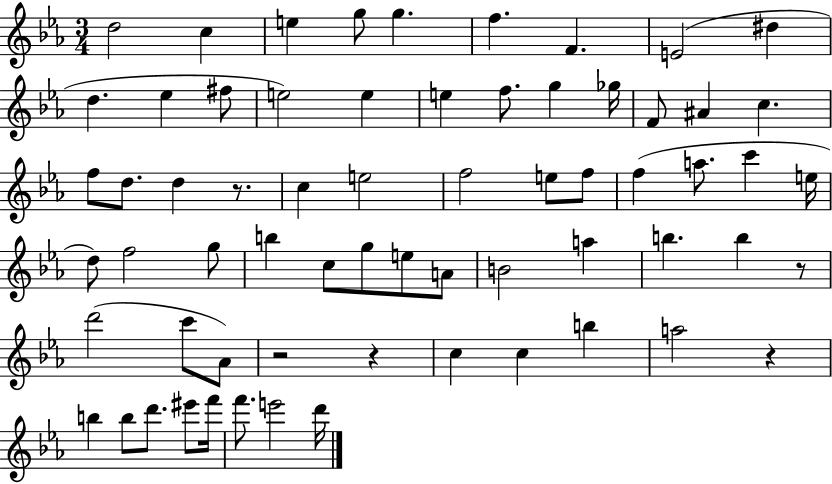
D5/h C5/q E5/q G5/e G5/q. F5/q. F4/q. E4/h D#5/q D5/q. Eb5/q F#5/e E5/h E5/q E5/q F5/e. G5/q Gb5/s F4/e A#4/q C5/q. F5/e D5/e. D5/q R/e. C5/q E5/h F5/h E5/e F5/e F5/q A5/e. C6/q E5/s D5/e F5/h G5/e B5/q C5/e G5/e E5/e A4/e B4/h A5/q B5/q. B5/q R/e D6/h C6/e Ab4/e R/h R/q C5/q C5/q B5/q A5/h R/q B5/q B5/e D6/e. E#6/e F6/s F6/e. E6/h D6/s